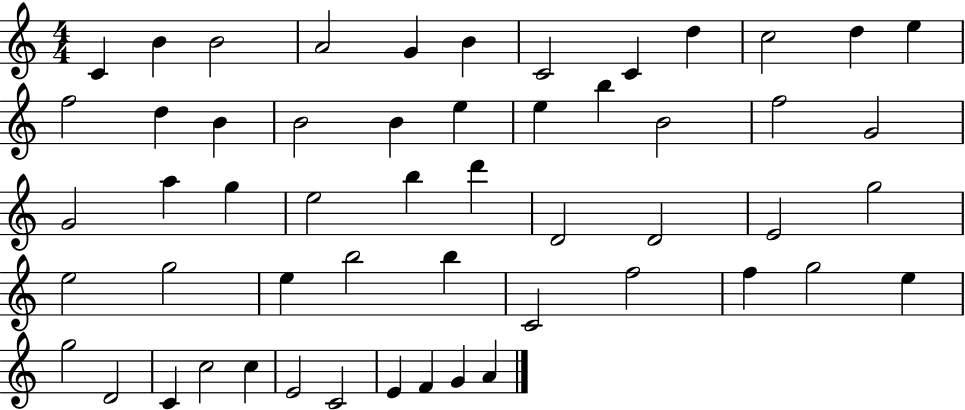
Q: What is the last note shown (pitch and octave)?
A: A4